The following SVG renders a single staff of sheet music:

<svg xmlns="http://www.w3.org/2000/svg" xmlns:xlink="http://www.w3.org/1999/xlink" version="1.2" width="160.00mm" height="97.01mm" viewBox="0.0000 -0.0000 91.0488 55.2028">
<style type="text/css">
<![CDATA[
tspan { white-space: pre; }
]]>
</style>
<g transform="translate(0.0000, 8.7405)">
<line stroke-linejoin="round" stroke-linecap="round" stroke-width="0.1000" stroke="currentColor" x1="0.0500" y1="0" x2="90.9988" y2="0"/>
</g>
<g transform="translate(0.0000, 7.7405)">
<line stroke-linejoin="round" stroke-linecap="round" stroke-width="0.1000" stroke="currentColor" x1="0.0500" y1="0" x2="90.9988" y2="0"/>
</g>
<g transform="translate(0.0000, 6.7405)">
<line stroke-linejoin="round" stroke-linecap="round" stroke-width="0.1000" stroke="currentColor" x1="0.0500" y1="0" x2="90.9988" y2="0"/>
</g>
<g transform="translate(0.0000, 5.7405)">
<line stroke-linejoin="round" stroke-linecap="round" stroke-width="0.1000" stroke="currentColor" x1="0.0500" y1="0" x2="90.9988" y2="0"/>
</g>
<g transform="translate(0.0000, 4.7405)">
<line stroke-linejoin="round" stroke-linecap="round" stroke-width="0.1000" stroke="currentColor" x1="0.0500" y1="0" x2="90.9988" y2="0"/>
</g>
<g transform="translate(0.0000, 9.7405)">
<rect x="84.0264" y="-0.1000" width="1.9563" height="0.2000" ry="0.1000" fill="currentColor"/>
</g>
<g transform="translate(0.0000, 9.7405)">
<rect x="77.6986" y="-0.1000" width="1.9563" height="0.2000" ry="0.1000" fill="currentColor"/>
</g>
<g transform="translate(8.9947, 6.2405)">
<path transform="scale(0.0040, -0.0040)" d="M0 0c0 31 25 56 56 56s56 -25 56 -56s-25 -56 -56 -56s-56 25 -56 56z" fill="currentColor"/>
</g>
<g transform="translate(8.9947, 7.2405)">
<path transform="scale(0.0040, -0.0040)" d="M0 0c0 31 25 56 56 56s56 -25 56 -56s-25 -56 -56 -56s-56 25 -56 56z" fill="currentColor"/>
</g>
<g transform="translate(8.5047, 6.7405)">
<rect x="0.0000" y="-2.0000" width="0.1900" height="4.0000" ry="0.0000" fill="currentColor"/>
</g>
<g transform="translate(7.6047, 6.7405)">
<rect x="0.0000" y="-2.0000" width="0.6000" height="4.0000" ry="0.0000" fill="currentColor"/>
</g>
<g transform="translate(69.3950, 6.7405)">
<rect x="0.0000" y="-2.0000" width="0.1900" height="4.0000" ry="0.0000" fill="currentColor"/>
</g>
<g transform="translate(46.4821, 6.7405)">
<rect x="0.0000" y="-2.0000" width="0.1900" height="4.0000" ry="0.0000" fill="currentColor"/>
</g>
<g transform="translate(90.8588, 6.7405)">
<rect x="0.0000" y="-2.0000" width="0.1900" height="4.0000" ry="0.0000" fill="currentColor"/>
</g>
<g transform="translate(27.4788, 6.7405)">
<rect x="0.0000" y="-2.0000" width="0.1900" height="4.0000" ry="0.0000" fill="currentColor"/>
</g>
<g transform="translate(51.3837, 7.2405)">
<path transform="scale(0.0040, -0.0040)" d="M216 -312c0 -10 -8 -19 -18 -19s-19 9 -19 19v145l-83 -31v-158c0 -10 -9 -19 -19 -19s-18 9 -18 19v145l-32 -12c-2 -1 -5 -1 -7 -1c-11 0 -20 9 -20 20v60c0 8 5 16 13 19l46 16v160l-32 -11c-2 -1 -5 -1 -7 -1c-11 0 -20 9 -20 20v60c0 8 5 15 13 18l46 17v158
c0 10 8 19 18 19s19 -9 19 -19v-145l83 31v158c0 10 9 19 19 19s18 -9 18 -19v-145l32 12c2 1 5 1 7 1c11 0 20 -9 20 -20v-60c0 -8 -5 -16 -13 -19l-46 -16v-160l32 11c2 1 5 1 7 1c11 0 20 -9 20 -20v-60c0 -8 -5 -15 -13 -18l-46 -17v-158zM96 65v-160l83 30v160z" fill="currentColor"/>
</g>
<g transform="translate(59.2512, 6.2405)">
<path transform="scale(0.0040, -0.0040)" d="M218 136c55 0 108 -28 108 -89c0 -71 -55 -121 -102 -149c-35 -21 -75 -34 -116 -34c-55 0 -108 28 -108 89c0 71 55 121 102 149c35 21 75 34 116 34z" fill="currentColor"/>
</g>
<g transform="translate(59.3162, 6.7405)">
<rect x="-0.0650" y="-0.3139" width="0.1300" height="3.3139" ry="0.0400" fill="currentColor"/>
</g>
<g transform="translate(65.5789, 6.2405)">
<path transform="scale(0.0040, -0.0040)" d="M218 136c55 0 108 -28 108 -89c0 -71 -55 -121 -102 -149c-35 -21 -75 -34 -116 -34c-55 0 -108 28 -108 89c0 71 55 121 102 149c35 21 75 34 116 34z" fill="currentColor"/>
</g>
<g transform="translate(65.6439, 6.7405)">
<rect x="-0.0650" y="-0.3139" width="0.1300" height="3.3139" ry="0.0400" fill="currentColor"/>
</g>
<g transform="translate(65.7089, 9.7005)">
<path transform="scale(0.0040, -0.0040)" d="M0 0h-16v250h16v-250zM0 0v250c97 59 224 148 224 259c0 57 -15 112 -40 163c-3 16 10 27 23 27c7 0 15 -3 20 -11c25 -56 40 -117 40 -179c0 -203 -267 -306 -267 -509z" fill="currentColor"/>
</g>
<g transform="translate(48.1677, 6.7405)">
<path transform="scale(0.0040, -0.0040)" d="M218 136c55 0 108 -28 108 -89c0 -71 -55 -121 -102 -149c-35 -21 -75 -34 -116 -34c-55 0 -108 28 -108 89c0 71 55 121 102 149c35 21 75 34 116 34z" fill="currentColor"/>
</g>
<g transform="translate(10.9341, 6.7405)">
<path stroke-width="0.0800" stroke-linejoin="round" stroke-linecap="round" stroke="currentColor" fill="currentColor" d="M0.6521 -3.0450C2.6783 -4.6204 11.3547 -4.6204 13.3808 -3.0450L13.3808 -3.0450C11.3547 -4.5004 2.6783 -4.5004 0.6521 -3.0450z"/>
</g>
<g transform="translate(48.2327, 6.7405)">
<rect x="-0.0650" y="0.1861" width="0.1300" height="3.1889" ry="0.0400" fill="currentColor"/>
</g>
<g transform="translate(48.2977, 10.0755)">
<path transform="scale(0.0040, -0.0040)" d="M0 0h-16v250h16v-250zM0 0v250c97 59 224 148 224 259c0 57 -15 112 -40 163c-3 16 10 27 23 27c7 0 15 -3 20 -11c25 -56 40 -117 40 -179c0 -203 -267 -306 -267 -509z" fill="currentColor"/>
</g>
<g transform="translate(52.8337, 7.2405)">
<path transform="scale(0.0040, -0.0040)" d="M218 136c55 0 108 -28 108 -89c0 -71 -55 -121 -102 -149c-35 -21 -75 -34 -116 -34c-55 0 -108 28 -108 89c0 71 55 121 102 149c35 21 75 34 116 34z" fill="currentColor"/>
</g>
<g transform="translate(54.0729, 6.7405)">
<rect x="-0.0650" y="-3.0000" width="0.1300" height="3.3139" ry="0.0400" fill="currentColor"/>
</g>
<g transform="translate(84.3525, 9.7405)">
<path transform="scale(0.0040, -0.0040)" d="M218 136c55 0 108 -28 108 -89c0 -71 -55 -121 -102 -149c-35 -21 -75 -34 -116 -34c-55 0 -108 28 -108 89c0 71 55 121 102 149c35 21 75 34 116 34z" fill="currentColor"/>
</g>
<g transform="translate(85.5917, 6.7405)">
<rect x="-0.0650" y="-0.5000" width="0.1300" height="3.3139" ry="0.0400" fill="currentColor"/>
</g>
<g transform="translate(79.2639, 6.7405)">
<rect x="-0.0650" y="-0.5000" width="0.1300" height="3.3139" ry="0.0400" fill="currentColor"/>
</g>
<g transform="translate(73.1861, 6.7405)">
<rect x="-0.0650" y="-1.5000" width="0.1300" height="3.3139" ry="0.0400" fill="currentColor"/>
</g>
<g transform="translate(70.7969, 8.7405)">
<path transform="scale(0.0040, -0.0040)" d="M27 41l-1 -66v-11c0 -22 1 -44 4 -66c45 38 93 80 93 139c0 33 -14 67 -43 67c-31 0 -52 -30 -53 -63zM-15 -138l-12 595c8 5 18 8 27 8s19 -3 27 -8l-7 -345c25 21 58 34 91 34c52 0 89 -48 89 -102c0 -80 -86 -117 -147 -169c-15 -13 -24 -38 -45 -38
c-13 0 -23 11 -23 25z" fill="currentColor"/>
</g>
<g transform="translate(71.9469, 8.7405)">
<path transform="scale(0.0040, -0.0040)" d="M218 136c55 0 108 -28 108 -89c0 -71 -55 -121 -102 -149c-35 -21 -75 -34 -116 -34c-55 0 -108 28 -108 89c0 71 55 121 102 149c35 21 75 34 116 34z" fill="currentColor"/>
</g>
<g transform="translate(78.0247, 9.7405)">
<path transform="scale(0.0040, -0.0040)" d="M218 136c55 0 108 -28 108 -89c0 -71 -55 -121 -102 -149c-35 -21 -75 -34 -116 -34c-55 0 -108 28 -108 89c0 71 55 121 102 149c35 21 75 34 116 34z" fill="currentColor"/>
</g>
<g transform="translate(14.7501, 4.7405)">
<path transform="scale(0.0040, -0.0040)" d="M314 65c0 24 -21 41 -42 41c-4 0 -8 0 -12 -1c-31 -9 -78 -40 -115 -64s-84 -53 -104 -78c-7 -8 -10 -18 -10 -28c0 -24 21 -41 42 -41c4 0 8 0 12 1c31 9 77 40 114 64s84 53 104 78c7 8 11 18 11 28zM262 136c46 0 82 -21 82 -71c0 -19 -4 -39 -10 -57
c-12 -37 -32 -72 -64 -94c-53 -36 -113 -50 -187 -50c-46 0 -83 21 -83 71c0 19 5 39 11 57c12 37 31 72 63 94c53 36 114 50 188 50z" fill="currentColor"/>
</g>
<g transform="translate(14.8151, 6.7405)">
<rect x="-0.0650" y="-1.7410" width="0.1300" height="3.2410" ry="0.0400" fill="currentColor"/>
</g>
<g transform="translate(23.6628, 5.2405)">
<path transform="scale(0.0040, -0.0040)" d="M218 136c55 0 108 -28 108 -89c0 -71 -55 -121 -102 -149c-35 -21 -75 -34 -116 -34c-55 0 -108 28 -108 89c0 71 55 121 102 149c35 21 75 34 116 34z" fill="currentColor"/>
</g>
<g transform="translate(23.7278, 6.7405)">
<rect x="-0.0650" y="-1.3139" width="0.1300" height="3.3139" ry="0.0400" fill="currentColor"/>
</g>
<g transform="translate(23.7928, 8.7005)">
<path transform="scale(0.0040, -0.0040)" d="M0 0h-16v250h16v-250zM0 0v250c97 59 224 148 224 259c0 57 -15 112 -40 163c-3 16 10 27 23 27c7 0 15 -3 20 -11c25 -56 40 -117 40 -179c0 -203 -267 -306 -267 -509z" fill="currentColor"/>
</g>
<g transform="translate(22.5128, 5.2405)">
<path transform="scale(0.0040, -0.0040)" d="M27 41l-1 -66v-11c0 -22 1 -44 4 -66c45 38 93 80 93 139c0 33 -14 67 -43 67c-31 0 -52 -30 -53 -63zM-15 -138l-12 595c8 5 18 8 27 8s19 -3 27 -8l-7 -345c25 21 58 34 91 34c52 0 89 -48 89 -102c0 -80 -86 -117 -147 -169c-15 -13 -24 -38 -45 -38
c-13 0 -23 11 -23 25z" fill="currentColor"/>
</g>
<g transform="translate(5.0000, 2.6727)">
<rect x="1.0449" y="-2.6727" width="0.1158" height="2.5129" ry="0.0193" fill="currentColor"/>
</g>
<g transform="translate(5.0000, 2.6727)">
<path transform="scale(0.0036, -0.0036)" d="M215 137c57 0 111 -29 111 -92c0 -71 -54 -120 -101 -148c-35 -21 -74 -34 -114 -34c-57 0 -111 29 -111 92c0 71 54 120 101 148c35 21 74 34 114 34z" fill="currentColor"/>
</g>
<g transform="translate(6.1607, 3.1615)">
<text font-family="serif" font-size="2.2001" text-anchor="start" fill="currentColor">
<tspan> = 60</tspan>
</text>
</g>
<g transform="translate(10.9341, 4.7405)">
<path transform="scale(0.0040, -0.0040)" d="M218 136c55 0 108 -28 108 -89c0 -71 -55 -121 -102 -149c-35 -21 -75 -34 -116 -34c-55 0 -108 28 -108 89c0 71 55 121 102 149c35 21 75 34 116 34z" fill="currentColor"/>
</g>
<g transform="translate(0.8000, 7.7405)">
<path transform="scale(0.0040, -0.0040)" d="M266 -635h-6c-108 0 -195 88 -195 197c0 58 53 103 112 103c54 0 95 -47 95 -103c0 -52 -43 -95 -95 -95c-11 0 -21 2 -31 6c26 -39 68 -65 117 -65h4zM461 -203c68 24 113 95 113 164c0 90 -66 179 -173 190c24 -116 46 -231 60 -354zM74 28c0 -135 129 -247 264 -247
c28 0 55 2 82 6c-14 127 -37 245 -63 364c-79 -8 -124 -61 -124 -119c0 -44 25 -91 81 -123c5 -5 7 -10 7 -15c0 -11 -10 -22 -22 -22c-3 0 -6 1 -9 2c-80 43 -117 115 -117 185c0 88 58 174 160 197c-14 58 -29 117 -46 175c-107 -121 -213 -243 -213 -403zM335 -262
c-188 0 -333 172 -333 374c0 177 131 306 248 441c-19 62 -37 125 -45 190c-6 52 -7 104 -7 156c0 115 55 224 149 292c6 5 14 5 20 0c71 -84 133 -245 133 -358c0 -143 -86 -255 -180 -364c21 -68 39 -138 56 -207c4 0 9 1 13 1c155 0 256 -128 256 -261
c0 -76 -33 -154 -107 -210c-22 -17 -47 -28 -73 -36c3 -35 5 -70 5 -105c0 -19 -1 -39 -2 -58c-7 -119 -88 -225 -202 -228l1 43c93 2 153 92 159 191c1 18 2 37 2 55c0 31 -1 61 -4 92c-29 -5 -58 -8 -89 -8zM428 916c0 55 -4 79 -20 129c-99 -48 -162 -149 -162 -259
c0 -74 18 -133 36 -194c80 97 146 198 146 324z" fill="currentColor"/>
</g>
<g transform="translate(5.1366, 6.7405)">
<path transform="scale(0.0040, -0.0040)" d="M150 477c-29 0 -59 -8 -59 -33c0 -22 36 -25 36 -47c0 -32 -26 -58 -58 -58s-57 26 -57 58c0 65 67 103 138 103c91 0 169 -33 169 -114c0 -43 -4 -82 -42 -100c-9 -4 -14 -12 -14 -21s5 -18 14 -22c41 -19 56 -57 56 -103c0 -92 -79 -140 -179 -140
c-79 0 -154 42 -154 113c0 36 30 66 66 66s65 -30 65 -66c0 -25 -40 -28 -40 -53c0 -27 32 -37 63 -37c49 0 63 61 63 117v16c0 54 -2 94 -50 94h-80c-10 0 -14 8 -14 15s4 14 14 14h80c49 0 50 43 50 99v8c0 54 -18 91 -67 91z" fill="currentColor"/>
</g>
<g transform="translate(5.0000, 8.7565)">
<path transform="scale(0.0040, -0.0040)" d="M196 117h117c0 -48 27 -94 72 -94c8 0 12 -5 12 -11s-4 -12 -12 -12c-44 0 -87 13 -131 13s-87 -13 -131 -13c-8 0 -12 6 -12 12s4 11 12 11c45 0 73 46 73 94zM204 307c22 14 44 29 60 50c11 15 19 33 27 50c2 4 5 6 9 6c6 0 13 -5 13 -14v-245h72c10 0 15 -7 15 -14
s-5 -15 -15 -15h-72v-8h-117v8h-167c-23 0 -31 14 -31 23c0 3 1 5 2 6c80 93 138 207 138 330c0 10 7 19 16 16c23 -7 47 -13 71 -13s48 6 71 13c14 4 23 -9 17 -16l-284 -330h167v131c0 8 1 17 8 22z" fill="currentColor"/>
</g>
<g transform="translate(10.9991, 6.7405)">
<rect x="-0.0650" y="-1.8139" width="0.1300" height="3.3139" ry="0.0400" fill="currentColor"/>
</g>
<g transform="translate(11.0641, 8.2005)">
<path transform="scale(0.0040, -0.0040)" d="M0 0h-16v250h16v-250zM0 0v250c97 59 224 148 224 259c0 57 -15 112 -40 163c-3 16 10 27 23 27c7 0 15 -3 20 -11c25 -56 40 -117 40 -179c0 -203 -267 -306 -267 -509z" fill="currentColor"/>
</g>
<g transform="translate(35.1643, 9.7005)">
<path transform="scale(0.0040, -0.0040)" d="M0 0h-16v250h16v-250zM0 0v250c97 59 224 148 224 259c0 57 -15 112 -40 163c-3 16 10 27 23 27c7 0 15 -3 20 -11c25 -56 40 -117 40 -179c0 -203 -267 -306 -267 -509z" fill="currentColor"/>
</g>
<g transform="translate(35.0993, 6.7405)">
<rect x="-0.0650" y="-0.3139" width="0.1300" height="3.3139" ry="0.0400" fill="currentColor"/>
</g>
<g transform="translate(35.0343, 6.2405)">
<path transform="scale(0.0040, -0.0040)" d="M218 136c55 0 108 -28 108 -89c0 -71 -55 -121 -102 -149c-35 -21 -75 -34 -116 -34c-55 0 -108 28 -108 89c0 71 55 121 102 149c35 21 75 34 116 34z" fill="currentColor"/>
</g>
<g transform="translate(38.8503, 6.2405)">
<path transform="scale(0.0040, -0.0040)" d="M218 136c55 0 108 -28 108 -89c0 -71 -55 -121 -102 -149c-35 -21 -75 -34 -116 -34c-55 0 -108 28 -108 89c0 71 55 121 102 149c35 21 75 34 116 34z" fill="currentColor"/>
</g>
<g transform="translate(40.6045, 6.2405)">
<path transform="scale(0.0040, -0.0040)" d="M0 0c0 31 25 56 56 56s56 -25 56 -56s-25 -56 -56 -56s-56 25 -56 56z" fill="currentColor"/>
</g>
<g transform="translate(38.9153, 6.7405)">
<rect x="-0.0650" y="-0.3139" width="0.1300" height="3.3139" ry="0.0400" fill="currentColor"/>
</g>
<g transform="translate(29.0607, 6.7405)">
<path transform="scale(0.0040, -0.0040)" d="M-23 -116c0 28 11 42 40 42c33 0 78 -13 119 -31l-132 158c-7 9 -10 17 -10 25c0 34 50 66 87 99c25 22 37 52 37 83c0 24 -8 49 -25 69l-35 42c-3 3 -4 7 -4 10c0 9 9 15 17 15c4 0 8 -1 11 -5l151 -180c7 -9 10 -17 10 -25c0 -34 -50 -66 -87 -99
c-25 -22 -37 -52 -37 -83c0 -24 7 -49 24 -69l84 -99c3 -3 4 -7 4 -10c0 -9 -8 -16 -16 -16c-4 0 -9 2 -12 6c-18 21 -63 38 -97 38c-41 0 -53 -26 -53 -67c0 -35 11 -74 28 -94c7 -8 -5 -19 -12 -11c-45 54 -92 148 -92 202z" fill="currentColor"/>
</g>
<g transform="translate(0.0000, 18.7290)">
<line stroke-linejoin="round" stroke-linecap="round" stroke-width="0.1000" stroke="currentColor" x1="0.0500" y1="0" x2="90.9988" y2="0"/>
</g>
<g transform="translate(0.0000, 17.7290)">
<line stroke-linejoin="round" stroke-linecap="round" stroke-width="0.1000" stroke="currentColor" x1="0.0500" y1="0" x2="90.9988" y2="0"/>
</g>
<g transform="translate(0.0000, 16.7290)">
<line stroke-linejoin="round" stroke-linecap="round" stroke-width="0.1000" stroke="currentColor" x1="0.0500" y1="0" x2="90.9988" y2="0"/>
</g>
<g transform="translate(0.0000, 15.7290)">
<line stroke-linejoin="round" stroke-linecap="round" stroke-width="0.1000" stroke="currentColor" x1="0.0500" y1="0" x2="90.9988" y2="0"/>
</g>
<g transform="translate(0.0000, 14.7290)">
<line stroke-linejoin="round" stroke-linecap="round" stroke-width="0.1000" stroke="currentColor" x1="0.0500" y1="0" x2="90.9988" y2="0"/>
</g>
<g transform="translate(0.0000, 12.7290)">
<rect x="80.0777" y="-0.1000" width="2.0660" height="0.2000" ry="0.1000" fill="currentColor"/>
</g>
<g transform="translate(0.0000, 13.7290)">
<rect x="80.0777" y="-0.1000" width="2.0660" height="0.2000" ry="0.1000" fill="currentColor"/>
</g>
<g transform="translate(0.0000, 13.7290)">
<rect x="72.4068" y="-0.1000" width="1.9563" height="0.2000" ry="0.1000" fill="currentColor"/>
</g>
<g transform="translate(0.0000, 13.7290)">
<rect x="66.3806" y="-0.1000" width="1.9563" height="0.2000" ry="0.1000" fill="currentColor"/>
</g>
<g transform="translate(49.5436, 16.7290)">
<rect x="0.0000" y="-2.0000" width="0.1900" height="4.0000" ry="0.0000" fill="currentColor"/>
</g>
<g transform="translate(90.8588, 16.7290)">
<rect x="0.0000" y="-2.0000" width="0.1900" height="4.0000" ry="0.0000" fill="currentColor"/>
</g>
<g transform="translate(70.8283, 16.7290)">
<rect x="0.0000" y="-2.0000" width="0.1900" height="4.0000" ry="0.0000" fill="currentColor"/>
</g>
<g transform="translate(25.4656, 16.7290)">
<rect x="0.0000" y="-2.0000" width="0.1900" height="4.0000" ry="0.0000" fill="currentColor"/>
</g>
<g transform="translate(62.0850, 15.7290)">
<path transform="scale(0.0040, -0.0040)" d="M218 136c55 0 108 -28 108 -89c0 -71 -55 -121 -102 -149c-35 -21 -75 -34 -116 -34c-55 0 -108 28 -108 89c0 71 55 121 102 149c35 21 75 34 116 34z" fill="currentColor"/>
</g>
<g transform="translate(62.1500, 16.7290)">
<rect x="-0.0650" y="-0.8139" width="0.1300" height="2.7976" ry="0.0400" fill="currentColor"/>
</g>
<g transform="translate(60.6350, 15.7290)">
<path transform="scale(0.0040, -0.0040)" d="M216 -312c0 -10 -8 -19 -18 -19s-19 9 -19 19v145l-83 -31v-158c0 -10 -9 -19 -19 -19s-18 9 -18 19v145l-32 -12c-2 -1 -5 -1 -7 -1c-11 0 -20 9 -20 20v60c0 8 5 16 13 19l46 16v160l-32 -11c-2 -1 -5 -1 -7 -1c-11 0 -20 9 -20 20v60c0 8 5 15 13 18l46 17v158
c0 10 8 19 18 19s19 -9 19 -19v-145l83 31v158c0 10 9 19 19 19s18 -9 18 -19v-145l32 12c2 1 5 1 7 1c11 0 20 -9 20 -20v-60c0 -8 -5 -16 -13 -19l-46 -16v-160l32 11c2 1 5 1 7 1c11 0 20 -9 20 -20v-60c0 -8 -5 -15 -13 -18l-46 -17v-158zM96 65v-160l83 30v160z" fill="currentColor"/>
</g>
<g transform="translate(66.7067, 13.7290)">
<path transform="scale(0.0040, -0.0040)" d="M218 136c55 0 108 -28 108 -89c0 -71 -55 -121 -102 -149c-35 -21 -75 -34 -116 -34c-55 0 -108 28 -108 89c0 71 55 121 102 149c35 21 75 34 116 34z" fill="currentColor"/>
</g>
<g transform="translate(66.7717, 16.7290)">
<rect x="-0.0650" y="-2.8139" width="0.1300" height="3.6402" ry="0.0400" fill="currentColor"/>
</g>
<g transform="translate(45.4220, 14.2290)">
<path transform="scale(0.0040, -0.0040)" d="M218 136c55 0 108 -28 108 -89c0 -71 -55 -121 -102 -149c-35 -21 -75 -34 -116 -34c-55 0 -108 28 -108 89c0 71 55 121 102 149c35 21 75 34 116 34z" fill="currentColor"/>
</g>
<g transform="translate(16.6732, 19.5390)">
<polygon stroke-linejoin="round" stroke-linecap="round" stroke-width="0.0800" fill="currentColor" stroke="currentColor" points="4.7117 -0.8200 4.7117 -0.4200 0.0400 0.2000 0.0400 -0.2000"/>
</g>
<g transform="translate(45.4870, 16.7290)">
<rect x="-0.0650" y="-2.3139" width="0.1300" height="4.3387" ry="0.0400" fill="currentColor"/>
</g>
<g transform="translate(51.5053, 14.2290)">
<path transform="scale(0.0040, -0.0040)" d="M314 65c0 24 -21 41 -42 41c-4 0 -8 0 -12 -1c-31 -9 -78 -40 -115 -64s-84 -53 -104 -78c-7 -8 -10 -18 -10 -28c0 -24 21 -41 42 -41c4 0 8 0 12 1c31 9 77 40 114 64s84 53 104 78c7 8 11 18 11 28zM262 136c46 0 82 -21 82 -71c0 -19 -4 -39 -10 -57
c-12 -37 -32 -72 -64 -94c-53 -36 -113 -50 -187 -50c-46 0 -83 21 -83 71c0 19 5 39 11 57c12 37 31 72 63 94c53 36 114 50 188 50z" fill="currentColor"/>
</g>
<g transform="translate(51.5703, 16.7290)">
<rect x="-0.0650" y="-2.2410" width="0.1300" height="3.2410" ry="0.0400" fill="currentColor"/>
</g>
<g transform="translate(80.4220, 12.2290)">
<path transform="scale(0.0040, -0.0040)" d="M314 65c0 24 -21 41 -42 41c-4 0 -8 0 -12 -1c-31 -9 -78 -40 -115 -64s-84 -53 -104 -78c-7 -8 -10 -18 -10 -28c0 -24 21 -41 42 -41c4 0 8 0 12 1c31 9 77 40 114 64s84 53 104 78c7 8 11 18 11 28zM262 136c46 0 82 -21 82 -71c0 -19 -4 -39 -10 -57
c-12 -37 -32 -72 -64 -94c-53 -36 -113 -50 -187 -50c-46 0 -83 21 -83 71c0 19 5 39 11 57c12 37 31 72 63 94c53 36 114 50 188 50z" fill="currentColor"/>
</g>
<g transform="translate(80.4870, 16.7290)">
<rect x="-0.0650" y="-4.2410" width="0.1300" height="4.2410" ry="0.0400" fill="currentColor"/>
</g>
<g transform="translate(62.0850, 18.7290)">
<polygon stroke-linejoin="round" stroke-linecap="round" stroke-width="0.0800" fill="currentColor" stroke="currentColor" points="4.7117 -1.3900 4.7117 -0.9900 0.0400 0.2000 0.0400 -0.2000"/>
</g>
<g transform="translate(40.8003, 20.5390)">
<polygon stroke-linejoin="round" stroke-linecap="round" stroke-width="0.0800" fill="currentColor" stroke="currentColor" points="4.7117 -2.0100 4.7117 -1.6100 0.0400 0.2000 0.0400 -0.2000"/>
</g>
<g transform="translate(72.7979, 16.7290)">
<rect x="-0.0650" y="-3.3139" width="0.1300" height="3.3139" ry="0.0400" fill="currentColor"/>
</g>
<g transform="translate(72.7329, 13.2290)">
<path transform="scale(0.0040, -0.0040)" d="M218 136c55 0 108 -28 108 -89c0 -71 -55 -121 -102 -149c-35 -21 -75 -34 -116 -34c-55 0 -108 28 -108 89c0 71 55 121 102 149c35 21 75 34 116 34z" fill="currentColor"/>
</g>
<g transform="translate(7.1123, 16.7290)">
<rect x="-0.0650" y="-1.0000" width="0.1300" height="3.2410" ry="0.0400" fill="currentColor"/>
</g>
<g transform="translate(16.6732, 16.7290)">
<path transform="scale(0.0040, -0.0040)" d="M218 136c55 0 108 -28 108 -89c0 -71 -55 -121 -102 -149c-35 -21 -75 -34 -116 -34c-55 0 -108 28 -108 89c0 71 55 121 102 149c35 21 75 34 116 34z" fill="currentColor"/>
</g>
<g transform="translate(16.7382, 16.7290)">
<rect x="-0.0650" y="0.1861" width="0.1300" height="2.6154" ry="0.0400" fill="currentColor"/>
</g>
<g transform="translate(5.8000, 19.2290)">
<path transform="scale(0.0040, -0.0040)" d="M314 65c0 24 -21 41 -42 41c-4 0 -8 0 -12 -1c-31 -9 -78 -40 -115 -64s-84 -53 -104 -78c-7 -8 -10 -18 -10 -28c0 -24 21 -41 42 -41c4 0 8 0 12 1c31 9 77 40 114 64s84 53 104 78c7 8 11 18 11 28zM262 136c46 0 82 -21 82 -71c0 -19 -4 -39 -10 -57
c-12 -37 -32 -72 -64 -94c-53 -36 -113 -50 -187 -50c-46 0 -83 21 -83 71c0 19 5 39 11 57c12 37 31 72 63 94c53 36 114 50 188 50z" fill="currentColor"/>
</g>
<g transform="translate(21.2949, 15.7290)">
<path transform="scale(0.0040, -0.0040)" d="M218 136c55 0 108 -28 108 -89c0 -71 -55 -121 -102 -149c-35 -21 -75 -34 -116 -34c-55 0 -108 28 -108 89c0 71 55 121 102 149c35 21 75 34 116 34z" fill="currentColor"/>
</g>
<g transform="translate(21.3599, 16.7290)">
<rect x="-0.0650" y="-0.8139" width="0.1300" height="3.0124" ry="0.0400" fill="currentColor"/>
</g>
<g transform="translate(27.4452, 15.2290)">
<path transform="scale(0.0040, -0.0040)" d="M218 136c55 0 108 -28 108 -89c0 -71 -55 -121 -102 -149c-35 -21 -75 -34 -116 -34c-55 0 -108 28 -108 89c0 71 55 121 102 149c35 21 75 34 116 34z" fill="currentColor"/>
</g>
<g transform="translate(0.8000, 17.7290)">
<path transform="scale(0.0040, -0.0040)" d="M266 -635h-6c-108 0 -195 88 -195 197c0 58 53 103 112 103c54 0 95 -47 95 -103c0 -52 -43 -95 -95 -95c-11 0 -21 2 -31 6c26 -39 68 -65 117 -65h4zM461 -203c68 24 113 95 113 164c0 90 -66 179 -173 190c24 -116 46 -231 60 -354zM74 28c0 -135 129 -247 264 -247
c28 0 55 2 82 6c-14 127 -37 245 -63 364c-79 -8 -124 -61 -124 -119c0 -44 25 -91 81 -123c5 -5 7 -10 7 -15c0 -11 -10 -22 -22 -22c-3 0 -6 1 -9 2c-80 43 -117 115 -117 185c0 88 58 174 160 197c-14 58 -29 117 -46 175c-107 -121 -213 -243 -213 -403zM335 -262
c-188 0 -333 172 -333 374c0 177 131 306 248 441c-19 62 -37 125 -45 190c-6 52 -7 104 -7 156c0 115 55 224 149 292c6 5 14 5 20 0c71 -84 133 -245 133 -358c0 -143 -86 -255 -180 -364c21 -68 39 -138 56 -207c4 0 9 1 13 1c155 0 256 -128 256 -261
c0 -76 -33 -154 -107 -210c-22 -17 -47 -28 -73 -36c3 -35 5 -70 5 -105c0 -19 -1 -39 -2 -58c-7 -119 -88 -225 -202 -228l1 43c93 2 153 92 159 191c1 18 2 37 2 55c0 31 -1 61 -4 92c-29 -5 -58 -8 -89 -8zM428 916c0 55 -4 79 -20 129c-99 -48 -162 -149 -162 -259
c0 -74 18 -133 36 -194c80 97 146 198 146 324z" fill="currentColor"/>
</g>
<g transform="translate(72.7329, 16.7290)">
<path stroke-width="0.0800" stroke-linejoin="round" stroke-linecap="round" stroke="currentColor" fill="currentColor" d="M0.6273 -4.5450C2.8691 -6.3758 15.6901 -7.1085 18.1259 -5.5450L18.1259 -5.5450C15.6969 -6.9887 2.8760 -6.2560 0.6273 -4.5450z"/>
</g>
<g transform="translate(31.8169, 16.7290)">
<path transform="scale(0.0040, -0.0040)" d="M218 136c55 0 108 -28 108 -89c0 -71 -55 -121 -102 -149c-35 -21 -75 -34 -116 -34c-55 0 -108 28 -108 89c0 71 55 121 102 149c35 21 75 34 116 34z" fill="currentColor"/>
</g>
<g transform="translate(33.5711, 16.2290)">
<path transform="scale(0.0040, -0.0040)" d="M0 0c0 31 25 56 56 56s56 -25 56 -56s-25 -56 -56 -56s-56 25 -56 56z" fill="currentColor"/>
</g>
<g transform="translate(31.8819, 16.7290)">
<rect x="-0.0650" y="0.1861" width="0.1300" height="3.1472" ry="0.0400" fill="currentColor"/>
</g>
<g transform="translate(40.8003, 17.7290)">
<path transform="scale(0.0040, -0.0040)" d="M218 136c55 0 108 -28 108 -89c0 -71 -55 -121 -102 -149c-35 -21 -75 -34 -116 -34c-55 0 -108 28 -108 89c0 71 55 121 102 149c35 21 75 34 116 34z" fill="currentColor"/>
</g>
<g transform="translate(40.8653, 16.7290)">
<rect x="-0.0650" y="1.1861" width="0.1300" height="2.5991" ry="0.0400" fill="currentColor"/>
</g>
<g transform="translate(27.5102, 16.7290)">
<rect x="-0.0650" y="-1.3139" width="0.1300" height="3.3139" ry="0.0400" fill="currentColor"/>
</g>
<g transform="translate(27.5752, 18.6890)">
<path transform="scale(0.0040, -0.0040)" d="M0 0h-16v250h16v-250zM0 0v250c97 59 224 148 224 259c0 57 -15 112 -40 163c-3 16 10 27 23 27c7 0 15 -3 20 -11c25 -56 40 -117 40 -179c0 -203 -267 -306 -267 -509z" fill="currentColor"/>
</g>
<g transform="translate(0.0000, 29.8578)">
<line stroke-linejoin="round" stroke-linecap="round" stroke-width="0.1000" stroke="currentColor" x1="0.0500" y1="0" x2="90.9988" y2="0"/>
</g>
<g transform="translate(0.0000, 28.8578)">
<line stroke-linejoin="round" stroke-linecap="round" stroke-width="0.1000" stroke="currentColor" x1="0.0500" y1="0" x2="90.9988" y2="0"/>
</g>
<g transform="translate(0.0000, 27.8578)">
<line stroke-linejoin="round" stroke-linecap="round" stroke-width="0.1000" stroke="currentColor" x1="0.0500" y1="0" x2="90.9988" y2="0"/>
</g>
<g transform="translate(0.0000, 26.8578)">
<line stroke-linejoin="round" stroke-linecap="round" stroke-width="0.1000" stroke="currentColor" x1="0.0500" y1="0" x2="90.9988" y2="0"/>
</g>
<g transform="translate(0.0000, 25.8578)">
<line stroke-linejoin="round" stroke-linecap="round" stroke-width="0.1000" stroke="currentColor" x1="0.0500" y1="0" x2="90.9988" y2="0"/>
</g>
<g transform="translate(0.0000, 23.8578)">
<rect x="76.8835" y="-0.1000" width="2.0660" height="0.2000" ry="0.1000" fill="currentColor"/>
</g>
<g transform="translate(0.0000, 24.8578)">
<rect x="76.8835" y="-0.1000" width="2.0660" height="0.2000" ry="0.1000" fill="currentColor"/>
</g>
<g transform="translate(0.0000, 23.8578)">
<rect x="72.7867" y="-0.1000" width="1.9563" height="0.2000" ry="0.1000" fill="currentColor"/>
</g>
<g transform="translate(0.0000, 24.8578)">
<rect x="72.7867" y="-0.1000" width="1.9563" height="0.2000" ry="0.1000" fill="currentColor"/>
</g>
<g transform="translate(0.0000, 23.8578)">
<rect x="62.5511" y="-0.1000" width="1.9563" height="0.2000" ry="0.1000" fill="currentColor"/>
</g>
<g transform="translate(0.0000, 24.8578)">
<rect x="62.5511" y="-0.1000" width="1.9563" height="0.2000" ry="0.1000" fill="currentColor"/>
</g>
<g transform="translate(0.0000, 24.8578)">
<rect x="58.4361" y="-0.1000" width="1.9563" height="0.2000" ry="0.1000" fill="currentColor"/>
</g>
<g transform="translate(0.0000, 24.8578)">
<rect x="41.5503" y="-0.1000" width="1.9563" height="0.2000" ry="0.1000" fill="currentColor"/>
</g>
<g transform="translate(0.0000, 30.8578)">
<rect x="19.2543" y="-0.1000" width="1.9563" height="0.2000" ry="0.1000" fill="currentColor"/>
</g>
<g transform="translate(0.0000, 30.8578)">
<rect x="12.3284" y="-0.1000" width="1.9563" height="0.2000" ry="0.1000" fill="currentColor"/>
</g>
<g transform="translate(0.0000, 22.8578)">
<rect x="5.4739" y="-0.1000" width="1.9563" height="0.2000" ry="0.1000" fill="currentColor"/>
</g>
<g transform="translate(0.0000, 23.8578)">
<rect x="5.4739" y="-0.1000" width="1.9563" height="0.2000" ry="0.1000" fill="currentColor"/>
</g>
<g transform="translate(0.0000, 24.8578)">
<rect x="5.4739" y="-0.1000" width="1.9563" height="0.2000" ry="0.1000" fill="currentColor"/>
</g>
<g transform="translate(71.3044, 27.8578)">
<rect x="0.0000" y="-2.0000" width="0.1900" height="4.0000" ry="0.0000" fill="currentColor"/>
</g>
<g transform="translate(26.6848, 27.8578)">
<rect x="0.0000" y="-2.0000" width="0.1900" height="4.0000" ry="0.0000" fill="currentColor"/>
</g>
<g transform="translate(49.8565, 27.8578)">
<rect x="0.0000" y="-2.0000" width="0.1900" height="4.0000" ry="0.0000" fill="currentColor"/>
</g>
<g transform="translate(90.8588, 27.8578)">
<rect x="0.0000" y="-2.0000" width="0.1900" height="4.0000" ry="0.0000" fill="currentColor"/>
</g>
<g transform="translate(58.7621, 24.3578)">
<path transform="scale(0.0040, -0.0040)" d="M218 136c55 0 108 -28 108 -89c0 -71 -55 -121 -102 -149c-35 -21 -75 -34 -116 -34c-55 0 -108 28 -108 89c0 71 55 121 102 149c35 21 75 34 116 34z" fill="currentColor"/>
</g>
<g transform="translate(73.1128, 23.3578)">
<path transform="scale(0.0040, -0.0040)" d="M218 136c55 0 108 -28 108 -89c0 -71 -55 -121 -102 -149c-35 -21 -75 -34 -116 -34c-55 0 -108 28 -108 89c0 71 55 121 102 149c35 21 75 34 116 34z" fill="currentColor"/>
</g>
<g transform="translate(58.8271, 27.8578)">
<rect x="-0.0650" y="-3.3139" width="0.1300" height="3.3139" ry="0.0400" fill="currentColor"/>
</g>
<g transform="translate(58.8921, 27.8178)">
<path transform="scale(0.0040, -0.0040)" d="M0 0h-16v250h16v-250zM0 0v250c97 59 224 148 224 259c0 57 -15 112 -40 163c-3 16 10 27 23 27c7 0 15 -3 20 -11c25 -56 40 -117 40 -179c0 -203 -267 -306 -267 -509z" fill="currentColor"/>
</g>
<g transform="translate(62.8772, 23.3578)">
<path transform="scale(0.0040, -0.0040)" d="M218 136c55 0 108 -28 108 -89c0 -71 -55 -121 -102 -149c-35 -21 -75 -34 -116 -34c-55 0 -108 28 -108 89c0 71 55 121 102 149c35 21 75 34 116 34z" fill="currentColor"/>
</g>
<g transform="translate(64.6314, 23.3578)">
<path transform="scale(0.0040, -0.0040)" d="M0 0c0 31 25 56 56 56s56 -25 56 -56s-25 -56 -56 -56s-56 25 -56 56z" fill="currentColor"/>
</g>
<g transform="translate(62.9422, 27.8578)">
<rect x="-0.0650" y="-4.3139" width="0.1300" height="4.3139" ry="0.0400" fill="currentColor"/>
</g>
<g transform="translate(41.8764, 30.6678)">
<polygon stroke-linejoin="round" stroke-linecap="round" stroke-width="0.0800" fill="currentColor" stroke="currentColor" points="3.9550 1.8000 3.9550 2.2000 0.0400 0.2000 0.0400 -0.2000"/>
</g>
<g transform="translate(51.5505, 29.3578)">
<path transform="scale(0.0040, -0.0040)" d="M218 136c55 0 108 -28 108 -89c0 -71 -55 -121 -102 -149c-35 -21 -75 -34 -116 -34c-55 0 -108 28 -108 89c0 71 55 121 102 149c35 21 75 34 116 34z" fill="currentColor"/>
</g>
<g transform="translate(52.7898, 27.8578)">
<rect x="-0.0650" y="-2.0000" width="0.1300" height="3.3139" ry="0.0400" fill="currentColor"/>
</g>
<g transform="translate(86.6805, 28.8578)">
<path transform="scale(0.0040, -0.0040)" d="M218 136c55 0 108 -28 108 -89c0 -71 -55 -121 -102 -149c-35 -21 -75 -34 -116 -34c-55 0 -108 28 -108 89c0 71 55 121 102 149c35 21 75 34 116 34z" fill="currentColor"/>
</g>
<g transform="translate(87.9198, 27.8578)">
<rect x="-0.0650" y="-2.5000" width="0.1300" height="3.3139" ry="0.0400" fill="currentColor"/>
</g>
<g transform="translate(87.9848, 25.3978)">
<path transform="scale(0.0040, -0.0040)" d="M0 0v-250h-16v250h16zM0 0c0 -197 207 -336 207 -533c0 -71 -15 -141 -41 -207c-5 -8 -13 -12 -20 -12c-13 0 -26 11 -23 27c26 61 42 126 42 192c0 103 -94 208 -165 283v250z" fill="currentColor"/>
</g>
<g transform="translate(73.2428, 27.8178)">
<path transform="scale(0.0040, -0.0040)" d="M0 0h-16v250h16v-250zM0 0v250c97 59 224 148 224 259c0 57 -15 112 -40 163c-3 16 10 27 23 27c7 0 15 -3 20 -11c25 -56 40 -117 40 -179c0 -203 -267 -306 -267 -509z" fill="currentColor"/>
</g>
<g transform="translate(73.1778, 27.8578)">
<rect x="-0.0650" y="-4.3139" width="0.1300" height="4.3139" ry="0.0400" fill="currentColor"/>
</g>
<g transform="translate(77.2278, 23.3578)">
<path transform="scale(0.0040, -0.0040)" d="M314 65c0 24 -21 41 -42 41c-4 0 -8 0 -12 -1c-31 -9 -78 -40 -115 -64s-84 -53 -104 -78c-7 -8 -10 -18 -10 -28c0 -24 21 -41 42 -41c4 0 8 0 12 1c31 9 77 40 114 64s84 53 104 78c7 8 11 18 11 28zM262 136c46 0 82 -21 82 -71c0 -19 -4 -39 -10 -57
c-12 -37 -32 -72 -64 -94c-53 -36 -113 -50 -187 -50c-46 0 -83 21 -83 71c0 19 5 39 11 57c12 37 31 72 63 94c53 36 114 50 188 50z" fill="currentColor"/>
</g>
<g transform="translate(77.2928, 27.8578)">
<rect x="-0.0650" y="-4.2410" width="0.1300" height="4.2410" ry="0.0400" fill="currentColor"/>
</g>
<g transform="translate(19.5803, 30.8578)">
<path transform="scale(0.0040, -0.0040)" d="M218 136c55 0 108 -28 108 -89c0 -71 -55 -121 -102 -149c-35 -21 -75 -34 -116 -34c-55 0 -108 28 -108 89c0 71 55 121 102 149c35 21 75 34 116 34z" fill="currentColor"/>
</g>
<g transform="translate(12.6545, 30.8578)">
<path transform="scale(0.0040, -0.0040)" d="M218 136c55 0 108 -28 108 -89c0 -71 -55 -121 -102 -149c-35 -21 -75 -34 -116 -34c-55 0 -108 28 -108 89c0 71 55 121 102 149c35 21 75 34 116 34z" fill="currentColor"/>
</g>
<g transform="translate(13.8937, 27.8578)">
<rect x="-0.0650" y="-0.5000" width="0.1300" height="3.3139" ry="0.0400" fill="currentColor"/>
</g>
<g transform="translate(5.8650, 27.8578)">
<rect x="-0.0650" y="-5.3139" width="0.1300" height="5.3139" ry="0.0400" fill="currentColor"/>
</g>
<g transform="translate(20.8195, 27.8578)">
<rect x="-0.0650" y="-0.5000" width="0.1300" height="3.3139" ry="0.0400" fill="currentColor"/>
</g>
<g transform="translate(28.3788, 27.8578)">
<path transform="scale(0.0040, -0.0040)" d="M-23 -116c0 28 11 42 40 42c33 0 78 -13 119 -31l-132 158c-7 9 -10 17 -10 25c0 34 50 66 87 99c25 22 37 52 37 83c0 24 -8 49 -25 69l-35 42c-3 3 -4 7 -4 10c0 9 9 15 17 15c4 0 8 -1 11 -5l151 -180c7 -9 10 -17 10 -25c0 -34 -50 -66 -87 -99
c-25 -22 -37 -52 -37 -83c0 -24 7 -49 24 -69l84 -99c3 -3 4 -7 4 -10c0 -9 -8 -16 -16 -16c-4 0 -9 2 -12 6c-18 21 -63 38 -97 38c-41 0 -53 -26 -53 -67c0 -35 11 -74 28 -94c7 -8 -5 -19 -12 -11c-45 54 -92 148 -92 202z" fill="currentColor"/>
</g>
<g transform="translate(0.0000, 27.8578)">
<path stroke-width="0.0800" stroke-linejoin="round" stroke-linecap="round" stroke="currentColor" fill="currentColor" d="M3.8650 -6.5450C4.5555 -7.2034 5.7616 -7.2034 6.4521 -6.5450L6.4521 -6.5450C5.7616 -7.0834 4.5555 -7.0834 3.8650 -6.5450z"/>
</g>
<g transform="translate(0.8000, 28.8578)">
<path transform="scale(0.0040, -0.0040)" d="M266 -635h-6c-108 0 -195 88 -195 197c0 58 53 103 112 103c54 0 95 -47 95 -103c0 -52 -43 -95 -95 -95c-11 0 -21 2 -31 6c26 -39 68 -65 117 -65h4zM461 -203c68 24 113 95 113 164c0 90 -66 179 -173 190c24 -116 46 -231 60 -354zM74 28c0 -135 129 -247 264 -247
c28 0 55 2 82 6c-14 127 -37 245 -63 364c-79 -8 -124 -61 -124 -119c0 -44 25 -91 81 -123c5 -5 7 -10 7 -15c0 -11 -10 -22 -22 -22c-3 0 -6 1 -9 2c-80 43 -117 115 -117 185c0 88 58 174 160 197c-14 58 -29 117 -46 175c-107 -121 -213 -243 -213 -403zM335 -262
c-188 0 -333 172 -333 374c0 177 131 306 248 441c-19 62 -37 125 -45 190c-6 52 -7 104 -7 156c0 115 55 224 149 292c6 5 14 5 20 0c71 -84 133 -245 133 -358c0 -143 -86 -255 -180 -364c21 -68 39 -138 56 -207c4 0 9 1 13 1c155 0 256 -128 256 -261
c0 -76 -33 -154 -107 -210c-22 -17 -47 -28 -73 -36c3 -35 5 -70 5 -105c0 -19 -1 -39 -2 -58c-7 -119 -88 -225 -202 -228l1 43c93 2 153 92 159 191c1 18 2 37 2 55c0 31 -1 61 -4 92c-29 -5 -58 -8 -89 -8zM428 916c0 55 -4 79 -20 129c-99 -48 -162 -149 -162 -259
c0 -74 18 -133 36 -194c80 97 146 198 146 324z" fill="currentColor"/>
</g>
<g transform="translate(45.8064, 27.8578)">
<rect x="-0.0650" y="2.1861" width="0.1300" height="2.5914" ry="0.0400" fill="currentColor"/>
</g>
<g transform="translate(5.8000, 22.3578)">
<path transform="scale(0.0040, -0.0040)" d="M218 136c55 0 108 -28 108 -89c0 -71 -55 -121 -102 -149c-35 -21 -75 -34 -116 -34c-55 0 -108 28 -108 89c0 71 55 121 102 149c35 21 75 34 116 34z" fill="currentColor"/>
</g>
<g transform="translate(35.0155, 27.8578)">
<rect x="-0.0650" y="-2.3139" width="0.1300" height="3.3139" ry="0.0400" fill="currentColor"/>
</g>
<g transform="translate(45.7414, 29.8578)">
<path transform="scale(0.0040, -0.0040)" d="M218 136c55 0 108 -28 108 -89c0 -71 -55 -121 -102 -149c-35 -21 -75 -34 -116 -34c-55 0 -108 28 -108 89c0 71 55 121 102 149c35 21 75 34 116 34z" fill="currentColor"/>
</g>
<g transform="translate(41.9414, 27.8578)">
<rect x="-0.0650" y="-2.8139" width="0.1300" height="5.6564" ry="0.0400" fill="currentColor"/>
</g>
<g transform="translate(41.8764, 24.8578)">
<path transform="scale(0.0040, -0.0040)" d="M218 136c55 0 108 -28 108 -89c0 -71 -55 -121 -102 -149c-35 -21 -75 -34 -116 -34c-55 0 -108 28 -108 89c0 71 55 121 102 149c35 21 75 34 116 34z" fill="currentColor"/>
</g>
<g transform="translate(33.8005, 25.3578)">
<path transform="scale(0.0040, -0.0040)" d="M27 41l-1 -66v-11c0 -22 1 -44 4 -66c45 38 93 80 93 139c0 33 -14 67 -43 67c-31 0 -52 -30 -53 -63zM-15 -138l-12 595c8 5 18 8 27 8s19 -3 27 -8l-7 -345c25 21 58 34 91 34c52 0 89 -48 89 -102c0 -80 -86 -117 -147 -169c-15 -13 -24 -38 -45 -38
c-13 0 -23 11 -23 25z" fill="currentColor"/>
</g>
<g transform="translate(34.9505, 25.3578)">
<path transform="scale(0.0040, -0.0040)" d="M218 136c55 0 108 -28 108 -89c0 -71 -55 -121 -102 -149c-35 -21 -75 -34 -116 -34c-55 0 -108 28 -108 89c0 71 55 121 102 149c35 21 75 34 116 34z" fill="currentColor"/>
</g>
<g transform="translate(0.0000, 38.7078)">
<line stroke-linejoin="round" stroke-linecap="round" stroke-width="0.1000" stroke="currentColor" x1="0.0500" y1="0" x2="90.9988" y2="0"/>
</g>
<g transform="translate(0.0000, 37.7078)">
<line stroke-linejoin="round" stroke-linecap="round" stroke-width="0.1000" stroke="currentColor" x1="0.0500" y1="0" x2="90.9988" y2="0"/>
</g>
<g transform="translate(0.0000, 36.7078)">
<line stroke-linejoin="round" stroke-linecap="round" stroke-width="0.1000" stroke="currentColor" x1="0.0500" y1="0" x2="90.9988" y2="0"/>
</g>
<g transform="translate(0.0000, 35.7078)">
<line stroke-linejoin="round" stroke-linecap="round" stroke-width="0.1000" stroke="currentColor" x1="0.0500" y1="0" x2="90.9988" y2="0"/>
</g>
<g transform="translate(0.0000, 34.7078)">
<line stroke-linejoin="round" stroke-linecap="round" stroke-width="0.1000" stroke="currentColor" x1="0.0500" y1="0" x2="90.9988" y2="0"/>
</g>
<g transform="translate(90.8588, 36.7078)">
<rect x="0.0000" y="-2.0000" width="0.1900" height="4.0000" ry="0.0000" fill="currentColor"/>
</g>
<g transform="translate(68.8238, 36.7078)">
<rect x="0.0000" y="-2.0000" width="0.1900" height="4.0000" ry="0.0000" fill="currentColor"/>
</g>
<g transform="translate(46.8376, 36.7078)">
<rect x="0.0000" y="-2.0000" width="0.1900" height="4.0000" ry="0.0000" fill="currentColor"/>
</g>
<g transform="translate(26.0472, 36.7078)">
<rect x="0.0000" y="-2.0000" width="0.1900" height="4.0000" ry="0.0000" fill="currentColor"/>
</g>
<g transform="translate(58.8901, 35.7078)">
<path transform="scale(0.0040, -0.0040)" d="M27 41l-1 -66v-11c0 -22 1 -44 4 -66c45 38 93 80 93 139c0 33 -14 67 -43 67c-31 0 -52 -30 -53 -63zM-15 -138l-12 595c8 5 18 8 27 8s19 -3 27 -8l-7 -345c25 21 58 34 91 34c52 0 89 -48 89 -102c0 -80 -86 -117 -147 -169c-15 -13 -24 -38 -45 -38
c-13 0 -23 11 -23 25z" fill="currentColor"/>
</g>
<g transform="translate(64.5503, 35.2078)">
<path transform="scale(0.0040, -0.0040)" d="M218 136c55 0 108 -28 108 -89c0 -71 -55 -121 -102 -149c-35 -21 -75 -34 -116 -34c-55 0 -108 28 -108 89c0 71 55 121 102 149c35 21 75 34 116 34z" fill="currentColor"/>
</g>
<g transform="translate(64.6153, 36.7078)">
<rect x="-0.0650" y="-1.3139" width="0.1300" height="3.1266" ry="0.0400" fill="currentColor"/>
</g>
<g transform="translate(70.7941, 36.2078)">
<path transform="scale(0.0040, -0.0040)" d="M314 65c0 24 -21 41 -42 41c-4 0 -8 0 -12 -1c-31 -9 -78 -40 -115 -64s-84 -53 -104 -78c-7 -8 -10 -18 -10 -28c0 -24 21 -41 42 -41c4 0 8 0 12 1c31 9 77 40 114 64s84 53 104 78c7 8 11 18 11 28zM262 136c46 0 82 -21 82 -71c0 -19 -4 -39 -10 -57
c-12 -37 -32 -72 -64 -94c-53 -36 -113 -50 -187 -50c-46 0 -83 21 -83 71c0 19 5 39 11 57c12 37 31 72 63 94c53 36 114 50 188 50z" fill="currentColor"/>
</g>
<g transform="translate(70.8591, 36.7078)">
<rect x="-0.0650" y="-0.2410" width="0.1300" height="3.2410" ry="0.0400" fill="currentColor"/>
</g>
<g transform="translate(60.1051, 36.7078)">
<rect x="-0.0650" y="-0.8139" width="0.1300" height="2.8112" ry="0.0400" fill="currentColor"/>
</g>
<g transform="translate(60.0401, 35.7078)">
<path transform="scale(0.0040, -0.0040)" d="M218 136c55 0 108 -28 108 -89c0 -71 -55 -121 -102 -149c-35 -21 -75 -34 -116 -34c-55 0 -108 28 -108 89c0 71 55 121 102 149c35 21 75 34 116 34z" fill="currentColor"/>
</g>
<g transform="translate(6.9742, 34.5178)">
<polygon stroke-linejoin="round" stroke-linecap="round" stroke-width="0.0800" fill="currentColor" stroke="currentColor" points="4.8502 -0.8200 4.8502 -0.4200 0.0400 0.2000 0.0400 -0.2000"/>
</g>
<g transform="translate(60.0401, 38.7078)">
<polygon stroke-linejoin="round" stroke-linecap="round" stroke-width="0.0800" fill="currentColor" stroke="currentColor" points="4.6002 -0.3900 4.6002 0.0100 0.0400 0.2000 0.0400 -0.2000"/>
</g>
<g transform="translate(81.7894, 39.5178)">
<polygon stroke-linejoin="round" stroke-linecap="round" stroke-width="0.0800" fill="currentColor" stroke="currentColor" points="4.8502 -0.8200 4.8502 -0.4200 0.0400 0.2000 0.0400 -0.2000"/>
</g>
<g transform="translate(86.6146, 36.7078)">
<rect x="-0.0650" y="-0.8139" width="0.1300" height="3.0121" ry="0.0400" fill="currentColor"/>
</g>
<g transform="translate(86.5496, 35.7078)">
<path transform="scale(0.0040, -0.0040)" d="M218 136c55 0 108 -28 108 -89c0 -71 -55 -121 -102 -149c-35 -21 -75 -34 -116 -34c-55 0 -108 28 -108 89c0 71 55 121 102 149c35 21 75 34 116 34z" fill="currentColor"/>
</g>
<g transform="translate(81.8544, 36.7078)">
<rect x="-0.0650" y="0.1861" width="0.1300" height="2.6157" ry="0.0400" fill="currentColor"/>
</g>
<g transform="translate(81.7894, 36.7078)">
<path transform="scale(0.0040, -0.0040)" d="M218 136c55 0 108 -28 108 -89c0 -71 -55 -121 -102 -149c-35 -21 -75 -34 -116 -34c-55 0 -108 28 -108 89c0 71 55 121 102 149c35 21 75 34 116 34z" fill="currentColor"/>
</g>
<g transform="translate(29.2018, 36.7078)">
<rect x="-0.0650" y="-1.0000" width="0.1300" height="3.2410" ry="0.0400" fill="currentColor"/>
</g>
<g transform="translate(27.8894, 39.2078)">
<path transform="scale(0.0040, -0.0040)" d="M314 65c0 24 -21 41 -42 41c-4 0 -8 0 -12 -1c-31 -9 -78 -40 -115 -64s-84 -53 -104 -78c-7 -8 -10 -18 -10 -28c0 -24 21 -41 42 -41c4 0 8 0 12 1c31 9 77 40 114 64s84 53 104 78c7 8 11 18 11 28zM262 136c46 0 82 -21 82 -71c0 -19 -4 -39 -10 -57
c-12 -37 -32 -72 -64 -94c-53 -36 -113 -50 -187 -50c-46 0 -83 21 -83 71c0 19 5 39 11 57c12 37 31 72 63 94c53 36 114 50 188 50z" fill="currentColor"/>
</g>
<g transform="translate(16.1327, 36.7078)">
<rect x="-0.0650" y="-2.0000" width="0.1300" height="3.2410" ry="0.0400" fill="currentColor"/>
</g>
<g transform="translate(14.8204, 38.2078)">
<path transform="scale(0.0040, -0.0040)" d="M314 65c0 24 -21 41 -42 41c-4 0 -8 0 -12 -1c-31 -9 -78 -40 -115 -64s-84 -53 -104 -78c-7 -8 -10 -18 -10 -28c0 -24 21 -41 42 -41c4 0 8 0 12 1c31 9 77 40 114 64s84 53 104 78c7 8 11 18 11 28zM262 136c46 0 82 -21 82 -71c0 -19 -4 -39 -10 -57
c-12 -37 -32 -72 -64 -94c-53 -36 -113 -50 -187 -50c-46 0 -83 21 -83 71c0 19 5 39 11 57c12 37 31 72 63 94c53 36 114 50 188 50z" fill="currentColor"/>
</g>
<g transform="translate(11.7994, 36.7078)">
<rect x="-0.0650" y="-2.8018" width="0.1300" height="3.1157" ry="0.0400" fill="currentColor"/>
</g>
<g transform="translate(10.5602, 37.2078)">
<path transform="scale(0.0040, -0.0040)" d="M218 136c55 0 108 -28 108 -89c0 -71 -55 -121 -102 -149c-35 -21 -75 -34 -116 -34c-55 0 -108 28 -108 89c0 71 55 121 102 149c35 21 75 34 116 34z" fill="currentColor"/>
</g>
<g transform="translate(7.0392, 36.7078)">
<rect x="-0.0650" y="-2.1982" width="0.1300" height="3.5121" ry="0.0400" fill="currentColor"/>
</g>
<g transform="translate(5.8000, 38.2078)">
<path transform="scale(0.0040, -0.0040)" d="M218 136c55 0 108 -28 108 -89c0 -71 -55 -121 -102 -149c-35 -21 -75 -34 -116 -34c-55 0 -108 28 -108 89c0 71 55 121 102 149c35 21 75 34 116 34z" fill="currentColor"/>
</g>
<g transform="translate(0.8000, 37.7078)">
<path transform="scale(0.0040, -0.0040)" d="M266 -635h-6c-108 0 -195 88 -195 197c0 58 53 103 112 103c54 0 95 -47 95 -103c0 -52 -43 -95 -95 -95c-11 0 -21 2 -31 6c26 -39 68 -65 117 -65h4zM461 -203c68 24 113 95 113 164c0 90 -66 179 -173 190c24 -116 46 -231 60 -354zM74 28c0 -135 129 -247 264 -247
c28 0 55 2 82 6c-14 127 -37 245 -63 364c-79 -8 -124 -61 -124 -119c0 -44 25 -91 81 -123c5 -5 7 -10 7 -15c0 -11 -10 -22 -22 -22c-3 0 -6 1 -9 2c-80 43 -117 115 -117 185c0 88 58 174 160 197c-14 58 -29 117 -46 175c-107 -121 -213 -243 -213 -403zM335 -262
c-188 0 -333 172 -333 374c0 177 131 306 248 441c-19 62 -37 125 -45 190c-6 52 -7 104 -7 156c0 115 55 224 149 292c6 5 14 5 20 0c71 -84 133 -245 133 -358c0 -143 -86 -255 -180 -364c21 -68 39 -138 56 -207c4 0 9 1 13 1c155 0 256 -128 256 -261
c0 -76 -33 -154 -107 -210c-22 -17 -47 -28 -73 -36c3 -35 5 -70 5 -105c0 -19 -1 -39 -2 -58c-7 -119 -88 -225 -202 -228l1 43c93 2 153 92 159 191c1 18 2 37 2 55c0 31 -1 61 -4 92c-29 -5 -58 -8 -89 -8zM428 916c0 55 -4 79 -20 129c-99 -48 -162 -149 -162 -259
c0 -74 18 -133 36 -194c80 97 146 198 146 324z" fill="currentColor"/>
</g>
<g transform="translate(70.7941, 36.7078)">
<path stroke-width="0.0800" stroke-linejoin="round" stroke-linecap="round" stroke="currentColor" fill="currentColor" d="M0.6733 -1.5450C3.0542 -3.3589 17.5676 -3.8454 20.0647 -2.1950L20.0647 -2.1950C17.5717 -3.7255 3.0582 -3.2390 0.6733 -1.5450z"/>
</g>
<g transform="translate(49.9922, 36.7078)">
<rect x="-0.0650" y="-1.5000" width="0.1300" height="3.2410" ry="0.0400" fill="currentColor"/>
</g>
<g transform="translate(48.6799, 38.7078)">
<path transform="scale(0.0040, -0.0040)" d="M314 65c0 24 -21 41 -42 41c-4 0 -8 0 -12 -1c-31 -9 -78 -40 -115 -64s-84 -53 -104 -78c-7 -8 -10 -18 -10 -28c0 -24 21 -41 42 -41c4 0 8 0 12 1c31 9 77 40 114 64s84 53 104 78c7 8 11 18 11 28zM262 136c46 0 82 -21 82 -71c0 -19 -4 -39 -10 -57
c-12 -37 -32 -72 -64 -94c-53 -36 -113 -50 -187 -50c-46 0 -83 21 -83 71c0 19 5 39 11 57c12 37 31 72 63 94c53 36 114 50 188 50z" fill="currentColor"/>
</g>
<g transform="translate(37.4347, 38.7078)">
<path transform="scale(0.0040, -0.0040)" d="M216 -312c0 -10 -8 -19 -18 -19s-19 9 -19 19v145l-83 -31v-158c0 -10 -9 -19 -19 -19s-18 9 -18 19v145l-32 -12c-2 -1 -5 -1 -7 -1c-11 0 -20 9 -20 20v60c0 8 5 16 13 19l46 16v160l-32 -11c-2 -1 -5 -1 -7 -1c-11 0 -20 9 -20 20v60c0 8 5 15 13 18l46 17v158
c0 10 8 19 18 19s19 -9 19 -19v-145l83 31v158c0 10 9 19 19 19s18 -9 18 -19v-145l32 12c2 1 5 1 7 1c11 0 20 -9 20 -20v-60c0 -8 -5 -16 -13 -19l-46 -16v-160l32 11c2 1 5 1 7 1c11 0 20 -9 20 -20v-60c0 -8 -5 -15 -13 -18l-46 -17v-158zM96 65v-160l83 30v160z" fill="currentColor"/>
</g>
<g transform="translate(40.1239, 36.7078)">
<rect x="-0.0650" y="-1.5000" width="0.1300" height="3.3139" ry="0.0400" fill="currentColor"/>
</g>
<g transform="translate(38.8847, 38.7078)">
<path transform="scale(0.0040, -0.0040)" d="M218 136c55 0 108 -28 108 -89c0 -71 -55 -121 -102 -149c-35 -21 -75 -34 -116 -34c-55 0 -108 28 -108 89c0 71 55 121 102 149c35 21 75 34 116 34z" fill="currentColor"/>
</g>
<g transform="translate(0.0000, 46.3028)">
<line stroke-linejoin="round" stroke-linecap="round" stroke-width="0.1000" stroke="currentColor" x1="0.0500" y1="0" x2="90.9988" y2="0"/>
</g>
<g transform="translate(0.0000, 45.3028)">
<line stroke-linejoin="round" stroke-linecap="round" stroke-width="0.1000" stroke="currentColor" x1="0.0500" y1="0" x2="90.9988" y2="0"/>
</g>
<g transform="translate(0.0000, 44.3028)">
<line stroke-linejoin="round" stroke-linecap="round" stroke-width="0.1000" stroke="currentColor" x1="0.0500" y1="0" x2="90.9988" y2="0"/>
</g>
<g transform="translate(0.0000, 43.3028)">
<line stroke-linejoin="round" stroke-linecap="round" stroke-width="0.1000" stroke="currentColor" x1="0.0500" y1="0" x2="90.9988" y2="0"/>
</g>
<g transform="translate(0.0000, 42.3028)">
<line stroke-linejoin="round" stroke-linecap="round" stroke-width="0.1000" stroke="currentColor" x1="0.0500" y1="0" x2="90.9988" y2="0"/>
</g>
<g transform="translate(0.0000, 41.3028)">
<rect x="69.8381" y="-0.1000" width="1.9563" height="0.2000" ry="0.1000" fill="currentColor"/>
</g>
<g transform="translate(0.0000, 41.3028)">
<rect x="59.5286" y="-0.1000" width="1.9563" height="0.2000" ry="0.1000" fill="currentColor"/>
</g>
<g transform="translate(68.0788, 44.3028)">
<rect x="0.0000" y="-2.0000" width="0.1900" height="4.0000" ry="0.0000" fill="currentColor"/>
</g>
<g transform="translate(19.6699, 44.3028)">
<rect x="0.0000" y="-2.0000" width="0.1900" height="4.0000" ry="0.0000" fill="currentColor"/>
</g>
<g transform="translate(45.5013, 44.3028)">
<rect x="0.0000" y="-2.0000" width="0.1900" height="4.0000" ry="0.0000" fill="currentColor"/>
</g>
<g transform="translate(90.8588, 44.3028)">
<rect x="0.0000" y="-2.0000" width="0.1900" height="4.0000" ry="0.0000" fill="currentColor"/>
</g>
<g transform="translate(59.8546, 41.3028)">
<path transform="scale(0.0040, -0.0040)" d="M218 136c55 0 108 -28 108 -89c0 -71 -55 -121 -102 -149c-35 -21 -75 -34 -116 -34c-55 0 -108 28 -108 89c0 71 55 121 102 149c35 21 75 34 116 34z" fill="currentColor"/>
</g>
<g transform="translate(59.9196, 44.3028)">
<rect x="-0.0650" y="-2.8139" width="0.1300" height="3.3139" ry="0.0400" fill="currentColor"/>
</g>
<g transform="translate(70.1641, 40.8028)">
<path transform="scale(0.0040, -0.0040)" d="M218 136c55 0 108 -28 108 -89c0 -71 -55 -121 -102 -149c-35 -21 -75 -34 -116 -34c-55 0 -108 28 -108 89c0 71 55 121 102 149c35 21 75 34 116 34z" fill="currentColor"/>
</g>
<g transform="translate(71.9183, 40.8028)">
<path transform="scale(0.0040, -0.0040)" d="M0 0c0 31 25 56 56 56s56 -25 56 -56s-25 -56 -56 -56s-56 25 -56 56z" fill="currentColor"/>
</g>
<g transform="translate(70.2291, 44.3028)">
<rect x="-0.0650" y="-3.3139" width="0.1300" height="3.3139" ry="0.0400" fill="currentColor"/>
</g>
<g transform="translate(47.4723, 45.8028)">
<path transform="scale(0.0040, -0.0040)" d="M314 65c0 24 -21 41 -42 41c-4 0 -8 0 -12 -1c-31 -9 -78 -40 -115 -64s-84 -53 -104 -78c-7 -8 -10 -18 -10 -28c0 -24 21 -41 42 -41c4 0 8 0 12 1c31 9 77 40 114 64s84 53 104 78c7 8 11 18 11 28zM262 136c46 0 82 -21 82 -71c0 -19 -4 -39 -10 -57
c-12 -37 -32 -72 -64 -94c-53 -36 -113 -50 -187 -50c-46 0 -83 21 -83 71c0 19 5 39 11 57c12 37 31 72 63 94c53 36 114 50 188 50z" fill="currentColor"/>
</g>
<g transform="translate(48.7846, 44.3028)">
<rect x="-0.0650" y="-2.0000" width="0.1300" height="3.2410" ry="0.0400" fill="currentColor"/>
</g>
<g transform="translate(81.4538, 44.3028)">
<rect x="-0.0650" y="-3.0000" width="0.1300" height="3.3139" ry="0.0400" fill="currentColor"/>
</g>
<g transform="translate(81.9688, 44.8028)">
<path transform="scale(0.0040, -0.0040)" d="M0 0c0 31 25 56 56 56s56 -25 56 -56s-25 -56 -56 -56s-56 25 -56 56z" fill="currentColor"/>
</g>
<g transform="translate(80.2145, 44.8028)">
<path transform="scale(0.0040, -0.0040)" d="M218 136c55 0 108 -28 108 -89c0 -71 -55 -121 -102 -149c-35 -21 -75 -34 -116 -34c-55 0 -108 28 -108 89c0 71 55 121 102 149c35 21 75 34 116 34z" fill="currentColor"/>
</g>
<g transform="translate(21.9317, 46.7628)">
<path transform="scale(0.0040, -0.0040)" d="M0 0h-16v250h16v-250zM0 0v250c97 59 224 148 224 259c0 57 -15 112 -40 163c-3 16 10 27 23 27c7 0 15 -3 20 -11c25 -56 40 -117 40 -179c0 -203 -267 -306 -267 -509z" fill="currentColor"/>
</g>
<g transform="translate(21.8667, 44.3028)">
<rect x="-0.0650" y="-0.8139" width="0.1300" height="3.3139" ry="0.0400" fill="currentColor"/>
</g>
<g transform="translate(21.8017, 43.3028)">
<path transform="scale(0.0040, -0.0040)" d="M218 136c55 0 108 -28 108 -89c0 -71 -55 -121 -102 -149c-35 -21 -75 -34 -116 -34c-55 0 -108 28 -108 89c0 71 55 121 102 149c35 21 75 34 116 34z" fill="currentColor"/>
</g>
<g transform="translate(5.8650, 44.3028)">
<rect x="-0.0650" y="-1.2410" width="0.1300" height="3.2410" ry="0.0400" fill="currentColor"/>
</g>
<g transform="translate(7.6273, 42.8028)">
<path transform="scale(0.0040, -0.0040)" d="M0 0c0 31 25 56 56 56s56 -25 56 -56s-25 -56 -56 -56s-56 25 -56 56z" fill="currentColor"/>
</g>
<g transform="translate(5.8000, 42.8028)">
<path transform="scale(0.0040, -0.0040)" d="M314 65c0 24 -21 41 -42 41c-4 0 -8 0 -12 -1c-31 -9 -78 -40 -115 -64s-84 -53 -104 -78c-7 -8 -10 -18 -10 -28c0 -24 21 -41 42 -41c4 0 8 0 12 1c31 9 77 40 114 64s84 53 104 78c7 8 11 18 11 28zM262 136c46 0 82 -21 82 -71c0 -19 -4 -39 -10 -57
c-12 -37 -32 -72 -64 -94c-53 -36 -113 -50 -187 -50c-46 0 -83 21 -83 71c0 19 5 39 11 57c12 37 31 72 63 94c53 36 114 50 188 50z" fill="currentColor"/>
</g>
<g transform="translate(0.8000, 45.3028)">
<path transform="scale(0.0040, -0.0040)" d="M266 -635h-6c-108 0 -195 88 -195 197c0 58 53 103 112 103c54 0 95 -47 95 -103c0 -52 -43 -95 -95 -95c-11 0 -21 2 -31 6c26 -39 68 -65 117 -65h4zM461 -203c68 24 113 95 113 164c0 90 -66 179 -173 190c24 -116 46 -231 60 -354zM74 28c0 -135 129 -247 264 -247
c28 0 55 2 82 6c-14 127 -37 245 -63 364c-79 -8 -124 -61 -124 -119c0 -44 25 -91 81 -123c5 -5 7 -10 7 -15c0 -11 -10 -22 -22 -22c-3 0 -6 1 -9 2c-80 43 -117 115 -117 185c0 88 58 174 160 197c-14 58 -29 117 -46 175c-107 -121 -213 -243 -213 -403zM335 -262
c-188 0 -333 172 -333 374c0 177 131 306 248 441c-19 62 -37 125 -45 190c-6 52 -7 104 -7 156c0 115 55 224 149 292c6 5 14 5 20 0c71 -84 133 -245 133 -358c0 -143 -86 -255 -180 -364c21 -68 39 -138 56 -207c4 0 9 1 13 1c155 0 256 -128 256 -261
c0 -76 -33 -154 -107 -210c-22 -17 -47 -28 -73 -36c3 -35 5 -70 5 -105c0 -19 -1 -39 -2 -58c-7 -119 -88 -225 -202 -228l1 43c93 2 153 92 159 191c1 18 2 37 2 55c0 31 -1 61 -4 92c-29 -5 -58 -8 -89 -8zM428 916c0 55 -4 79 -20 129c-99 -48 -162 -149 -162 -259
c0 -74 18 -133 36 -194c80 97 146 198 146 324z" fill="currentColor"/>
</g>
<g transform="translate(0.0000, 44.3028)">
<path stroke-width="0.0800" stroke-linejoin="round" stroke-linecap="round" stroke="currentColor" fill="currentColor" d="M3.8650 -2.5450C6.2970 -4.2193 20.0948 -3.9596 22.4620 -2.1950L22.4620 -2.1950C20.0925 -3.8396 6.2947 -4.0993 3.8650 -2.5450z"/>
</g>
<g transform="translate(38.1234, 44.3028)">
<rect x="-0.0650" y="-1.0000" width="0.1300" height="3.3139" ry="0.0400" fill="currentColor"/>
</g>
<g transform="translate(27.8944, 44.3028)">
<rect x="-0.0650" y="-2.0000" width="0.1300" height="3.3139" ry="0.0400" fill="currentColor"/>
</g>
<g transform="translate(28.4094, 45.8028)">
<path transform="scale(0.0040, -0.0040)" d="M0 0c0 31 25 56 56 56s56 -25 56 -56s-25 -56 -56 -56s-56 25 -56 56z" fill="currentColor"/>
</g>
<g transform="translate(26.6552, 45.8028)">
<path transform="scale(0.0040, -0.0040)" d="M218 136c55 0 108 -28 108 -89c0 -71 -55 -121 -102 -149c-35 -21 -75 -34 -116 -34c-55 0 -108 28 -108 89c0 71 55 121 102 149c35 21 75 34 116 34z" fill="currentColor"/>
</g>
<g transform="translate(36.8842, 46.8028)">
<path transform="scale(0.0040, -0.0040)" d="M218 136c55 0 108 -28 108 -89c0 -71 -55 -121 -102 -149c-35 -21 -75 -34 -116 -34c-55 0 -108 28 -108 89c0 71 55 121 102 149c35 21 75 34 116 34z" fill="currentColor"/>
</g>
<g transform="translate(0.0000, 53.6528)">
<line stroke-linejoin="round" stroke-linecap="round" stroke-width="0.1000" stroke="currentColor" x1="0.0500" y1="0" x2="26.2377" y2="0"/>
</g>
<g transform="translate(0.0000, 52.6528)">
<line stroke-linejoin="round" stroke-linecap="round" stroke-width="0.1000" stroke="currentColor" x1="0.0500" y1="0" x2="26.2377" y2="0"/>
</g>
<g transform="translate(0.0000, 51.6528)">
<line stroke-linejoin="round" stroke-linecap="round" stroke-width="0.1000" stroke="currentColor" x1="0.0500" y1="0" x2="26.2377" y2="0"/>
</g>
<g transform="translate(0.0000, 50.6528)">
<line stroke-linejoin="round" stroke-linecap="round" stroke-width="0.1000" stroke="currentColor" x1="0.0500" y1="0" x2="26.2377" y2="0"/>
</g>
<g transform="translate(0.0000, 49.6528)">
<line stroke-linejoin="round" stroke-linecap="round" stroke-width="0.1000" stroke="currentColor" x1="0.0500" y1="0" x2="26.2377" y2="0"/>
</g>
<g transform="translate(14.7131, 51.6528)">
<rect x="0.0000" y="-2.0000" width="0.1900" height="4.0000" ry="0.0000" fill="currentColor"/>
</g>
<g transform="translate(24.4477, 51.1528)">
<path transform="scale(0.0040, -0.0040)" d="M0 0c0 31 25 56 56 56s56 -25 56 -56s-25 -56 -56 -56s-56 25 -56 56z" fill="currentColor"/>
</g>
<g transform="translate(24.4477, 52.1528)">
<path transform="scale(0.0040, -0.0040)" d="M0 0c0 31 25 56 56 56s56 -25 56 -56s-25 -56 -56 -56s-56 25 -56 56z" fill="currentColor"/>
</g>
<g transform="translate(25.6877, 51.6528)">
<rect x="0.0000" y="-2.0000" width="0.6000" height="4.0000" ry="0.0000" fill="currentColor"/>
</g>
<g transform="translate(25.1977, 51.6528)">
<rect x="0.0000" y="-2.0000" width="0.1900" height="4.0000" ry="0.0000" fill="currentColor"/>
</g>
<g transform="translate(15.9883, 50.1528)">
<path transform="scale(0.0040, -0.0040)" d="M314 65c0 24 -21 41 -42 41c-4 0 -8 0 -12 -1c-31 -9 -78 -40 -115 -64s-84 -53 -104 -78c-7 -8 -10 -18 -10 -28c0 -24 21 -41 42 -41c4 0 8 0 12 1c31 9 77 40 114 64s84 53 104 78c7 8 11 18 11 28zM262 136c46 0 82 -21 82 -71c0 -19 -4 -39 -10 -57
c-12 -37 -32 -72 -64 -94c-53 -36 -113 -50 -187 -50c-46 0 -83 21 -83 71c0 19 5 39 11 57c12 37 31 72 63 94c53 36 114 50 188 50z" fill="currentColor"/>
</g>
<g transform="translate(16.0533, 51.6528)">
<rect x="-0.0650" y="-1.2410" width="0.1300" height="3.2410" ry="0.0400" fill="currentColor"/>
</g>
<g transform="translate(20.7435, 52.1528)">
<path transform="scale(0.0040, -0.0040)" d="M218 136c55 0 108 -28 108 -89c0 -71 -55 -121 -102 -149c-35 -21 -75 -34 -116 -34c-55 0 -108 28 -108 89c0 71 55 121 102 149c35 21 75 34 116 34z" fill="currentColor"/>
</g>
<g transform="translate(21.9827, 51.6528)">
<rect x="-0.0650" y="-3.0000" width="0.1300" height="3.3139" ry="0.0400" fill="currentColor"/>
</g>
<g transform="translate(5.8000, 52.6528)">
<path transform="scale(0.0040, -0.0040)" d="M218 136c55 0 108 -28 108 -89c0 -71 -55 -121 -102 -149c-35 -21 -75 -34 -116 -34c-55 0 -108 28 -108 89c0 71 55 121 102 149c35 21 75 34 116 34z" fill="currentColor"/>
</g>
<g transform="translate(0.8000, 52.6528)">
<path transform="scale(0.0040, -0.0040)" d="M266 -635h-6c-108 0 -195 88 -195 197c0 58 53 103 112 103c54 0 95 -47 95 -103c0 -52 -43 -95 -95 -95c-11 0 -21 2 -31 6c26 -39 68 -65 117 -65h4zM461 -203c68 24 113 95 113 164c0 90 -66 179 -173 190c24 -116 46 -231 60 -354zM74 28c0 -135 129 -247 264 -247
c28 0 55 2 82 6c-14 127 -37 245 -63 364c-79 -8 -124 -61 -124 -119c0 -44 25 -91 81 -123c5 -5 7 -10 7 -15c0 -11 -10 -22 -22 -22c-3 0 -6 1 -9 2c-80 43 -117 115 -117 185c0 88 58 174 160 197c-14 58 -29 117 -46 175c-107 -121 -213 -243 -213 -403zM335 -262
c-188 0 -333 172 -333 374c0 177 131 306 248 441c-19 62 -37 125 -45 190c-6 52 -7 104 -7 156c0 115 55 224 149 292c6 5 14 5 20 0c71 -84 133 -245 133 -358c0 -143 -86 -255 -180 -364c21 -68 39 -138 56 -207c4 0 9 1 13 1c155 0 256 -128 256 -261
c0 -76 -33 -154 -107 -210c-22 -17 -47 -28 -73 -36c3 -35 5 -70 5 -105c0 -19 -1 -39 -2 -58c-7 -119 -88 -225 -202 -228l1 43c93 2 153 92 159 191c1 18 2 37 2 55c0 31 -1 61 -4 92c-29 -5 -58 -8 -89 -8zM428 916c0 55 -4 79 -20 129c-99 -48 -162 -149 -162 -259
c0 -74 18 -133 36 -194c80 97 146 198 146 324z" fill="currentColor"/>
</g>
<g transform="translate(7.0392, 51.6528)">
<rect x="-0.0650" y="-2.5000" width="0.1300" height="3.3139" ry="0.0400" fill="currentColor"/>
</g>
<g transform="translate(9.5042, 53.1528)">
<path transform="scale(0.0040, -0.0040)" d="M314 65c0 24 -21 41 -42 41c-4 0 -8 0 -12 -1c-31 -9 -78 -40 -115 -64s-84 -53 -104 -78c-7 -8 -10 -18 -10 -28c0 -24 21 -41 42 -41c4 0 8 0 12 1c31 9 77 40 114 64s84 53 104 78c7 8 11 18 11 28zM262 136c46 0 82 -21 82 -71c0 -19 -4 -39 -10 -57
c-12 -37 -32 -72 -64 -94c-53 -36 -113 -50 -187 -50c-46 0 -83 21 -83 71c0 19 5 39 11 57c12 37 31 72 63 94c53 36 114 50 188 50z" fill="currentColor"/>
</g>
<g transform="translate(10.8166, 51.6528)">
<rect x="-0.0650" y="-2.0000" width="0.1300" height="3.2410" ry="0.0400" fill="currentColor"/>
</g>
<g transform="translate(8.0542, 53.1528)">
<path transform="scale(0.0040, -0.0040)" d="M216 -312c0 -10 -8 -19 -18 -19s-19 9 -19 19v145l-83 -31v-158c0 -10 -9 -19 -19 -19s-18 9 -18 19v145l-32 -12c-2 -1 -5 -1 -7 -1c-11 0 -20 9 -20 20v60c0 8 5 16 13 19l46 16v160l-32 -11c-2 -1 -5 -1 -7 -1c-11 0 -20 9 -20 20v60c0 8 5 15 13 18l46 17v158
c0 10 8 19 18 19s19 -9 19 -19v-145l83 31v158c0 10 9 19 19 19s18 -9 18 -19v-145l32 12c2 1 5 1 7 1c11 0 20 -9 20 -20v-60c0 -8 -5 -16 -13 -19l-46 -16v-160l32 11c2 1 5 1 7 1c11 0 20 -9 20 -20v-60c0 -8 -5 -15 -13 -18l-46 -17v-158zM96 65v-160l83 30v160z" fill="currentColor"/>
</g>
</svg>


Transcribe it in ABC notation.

X:1
T:
M:3/4
L:1/8
Q:1/4=60
K:C
|: (f f4 _e) | z2 c c3 | B ^A2 c2 c | _E2 C2 C2 |
D4 B d | e B3 G g | g4 ^d a | (b2 d'4 |
f'2) C2 C2 | z2 _g2 a E | F2 b d'3 | d' d'4 G |
F A F4 | D4 ^E2 | E4 _d e | (c4 B d |
e6 | d) F3 D2 | F4 a2 | b3 A3 |
G2 ^F4 | e4 A2 :|